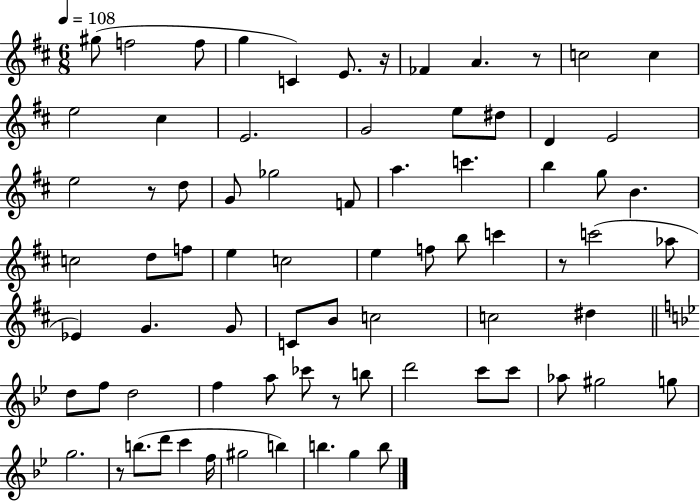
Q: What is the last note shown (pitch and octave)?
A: B5